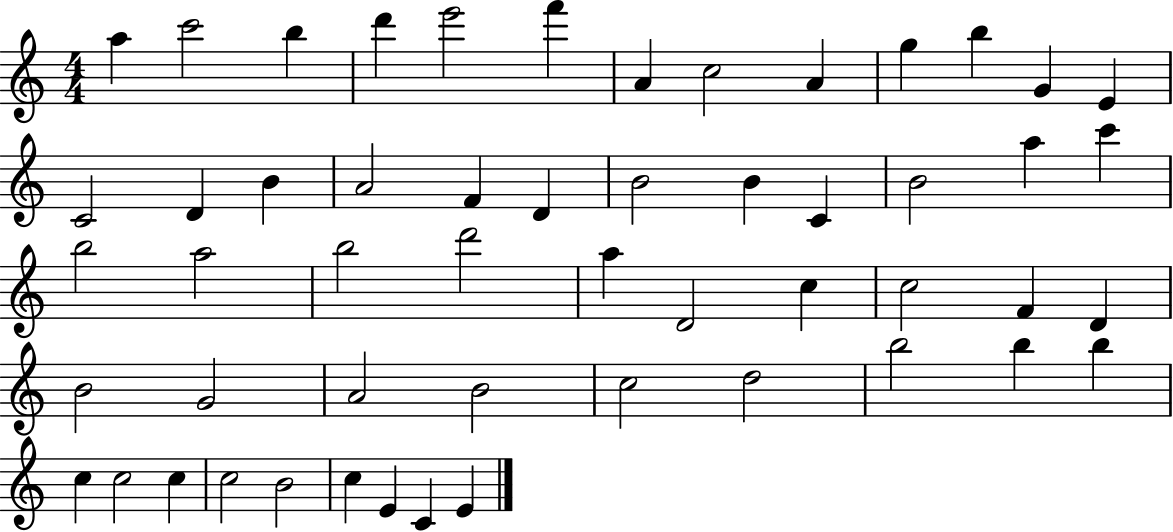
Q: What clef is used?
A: treble